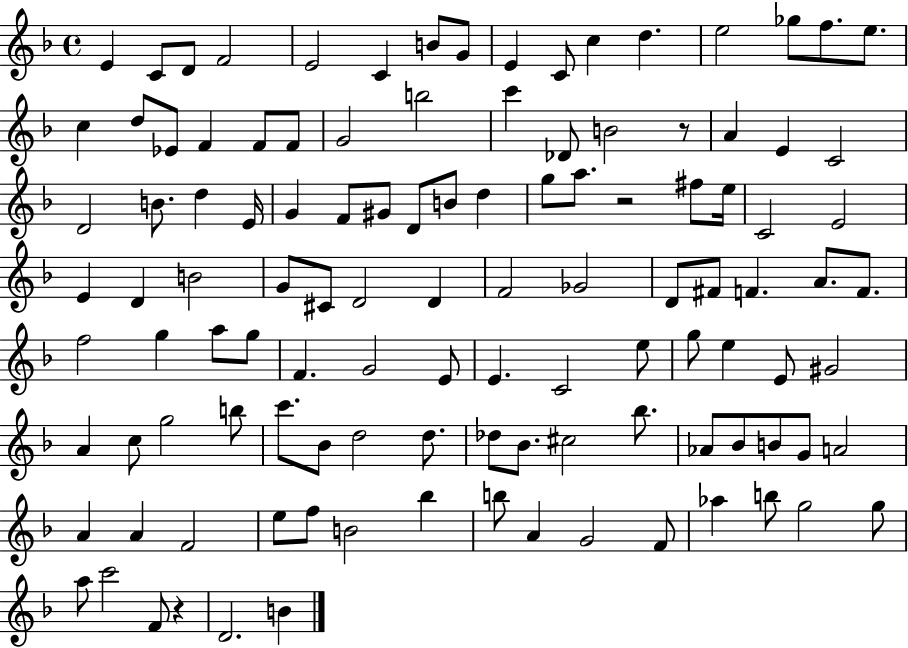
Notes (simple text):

E4/q C4/e D4/e F4/h E4/h C4/q B4/e G4/e E4/q C4/e C5/q D5/q. E5/h Gb5/e F5/e. E5/e. C5/q D5/e Eb4/e F4/q F4/e F4/e G4/h B5/h C6/q Db4/e B4/h R/e A4/q E4/q C4/h D4/h B4/e. D5/q E4/s G4/q F4/e G#4/e D4/e B4/e D5/q G5/e A5/e. R/h F#5/e E5/s C4/h E4/h E4/q D4/q B4/h G4/e C#4/e D4/h D4/q F4/h Gb4/h D4/e F#4/e F4/q. A4/e. F4/e. F5/h G5/q A5/e G5/e F4/q. G4/h E4/e E4/q. C4/h E5/e G5/e E5/q E4/e G#4/h A4/q C5/e G5/h B5/e C6/e. Bb4/e D5/h D5/e. Db5/e Bb4/e. C#5/h Bb5/e. Ab4/e Bb4/e B4/e G4/e A4/h A4/q A4/q F4/h E5/e F5/e B4/h Bb5/q B5/e A4/q G4/h F4/e Ab5/q B5/e G5/h G5/e A5/e C6/h F4/e R/q D4/h. B4/q